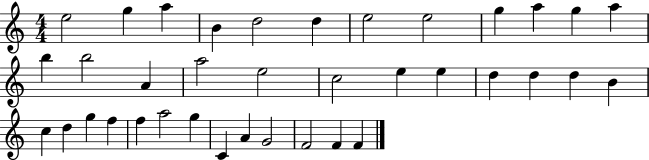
{
  \clef treble
  \numericTimeSignature
  \time 4/4
  \key c \major
  e''2 g''4 a''4 | b'4 d''2 d''4 | e''2 e''2 | g''4 a''4 g''4 a''4 | \break b''4 b''2 a'4 | a''2 e''2 | c''2 e''4 e''4 | d''4 d''4 d''4 b'4 | \break c''4 d''4 g''4 f''4 | f''4 a''2 g''4 | c'4 a'4 g'2 | f'2 f'4 f'4 | \break \bar "|."
}